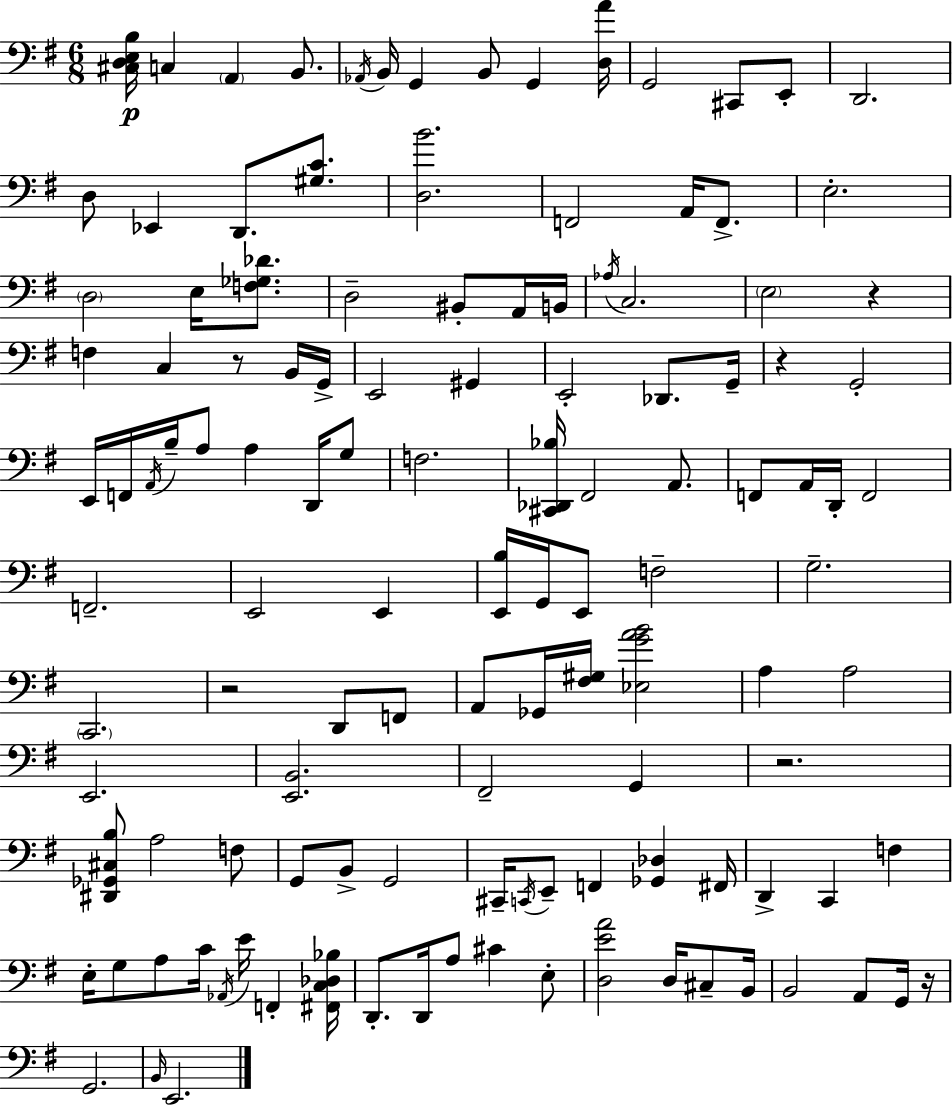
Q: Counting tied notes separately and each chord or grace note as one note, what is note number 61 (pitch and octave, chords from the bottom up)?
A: E2